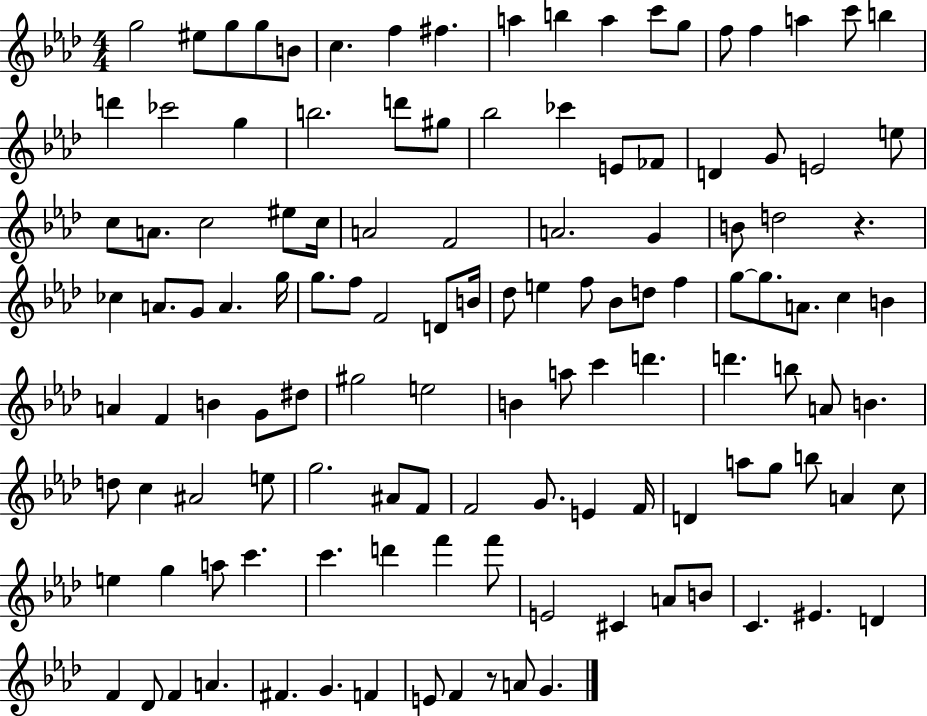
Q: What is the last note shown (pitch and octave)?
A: G4